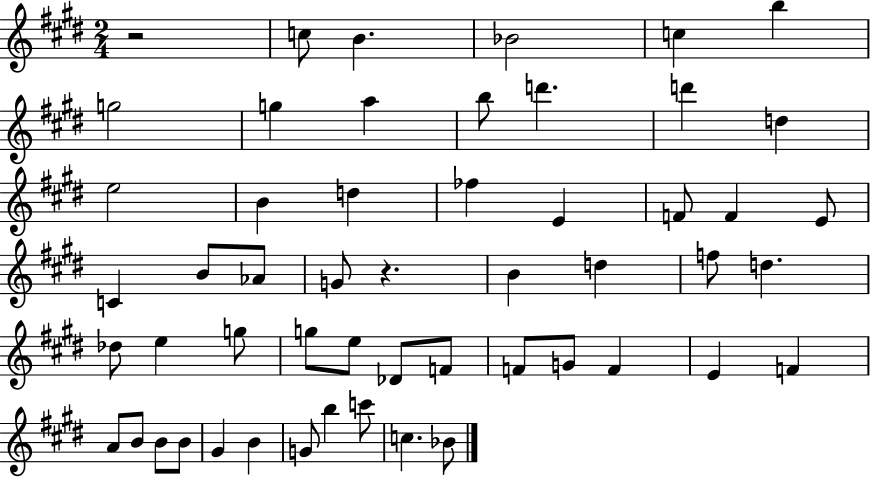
R/h C5/e B4/q. Bb4/h C5/q B5/q G5/h G5/q A5/q B5/e D6/q. D6/q D5/q E5/h B4/q D5/q Fb5/q E4/q F4/e F4/q E4/e C4/q B4/e Ab4/e G4/e R/q. B4/q D5/q F5/e D5/q. Db5/e E5/q G5/e G5/e E5/e Db4/e F4/e F4/e G4/e F4/q E4/q F4/q A4/e B4/e B4/e B4/e G#4/q B4/q G4/e B5/q C6/e C5/q. Bb4/e